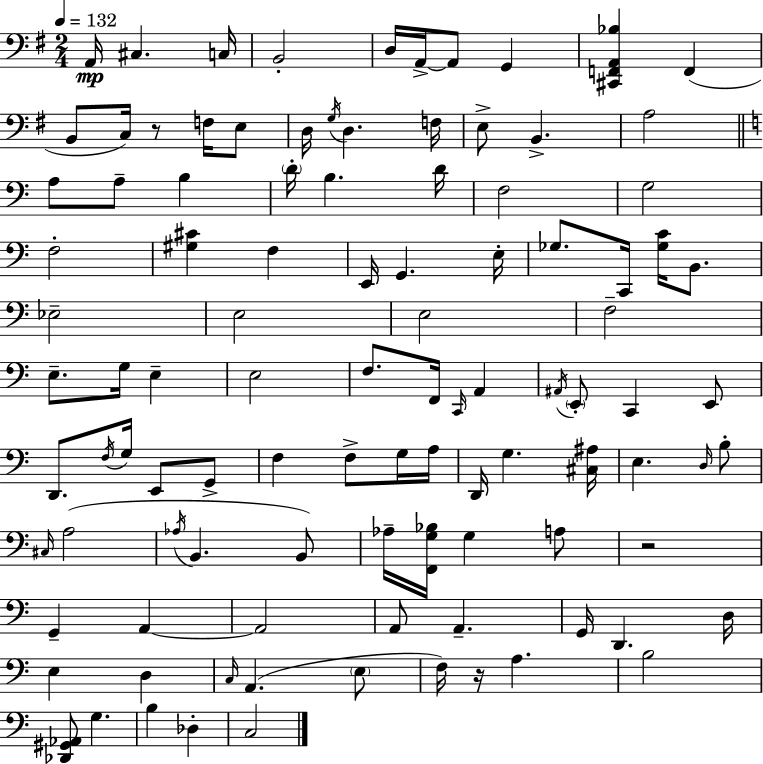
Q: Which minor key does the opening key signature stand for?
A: E minor